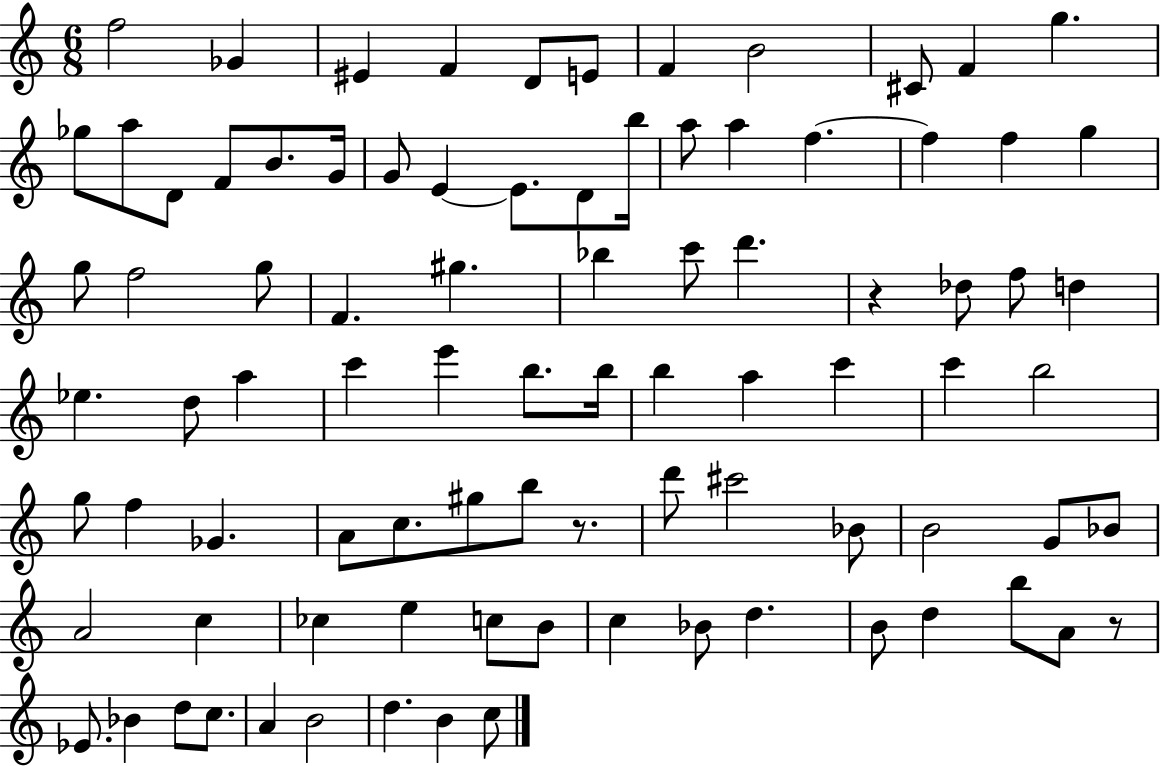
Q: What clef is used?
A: treble